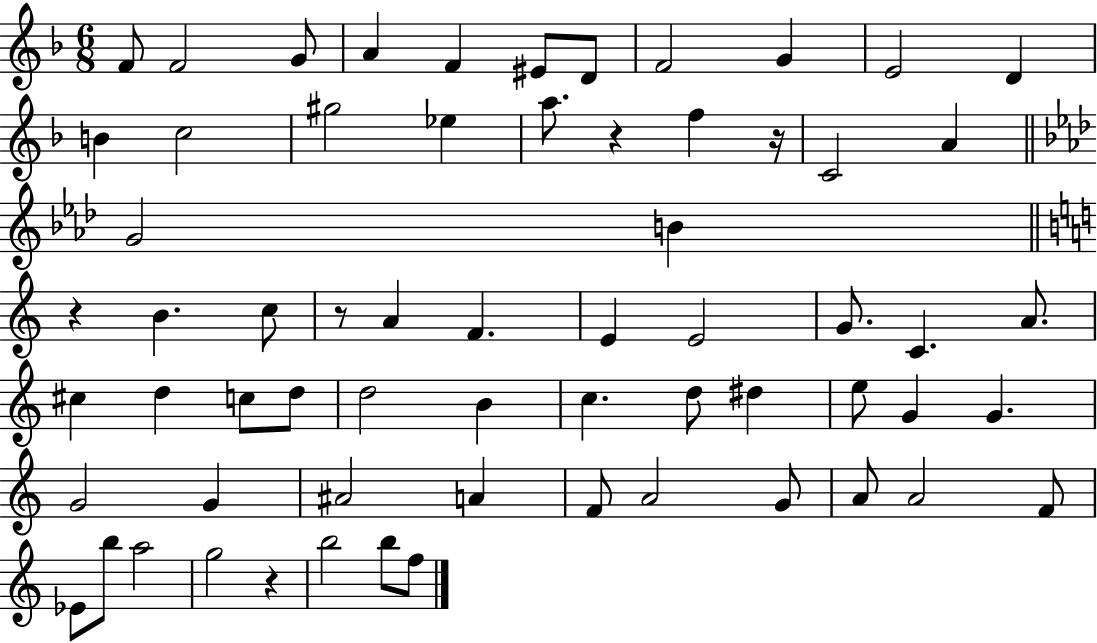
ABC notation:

X:1
T:
M:6/8
L:1/8
K:F
F F4 G | A2 F2 ^E D | F4 G2 | E4 D2 |
=B2 c4 | ^g4 _e2 | a3/2 z2 f2 z/2 | C4 A2 ||
K:Ab
G4 =B2 ||
K:Am
z2 B3 c | z A2 F3 | E2 E4 | G3/2 C3 A3/2 |
^c2 d2 =c d | d4 B2 | c3 d ^d2 | e G2 G3 |
G4 G2 | ^A4 =A2 | F A4 G | A A4 F |
_E b a4 | g4 z2 | b4 b f |]